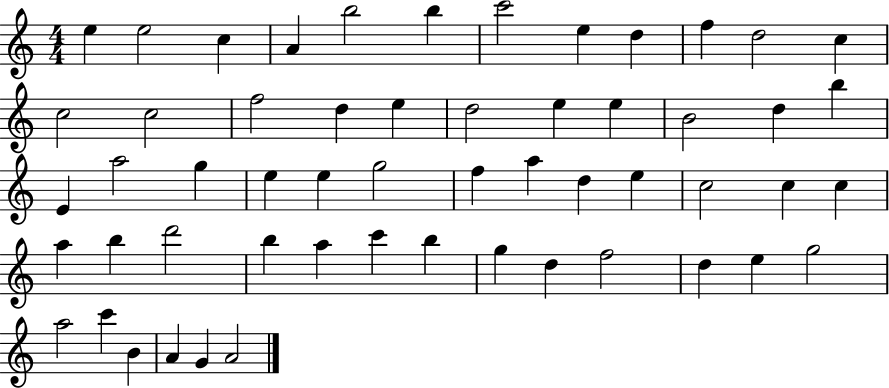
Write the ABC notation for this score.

X:1
T:
M:4/4
L:1/8
K:C
e2 e4 c2 | A2 b4 b2 | c'4 e2 d2 | f2 d4 c2 |
c4 c4 | f4 d2 e2 | d4 e2 e2 | B4 d2 b2 |
E2 a4 g2 | e2 e2 g4 | f2 a2 d2 e2 | c4 c2 c2 |
a2 b2 d'4 | b2 a2 c'2 b2 | g2 d2 f4 | d2 e2 g4 |
a4 c'2 B2 | A2 G2 A4 |]